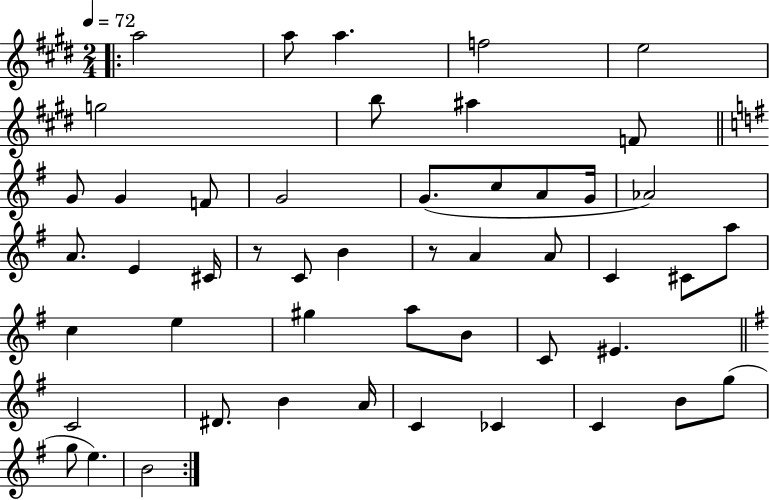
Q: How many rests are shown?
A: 2